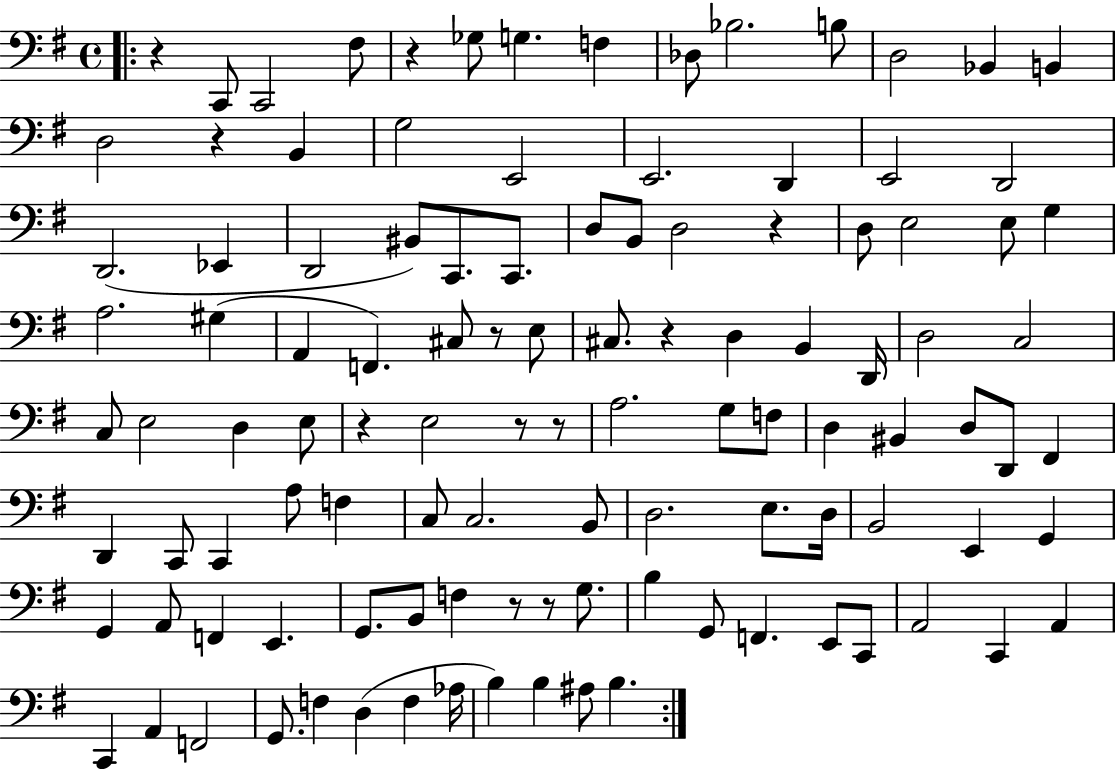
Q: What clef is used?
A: bass